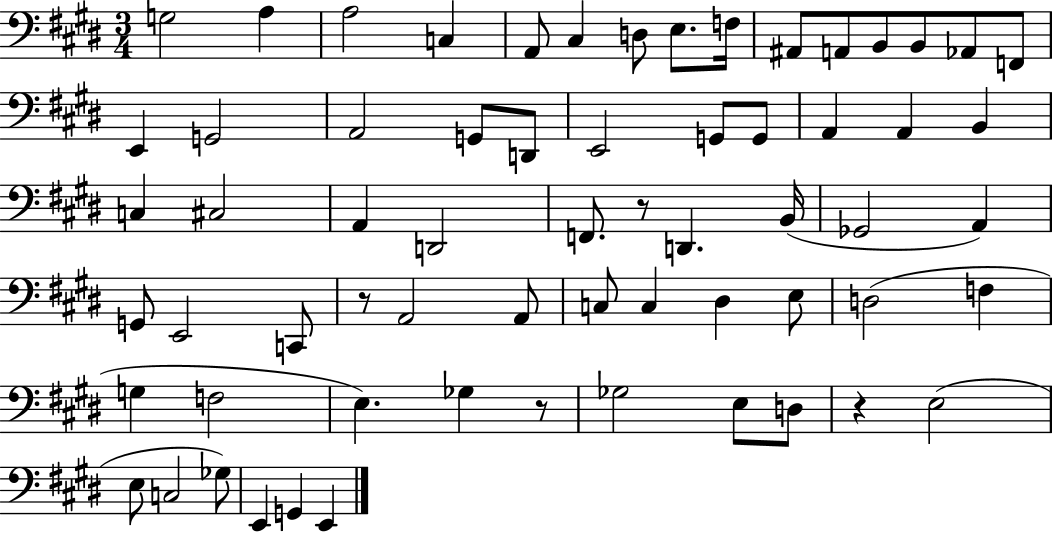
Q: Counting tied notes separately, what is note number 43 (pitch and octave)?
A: D#3